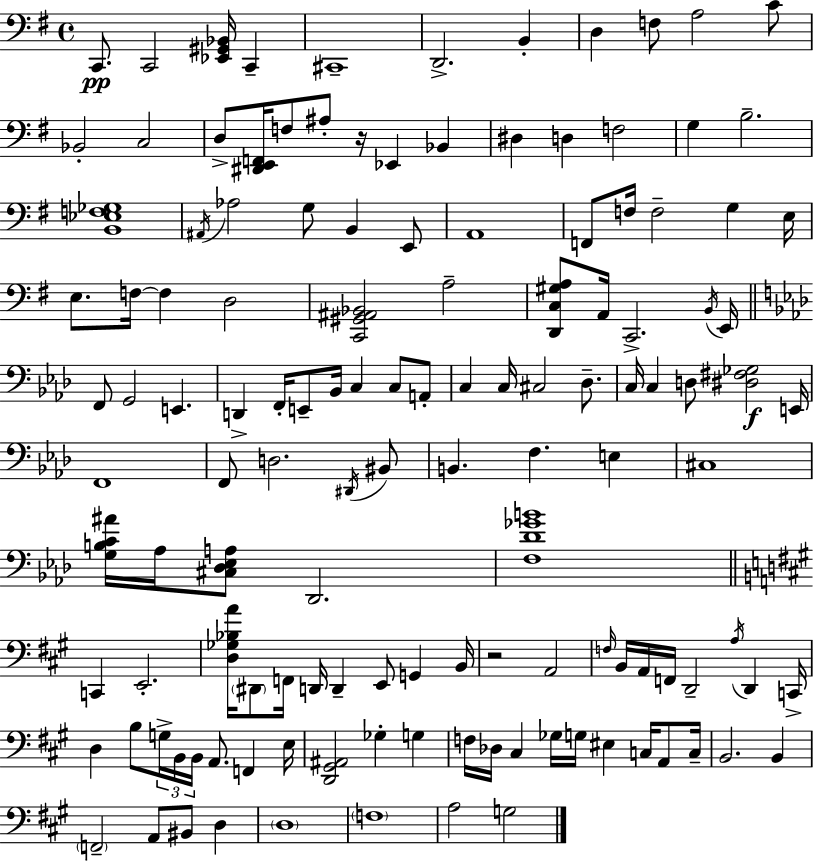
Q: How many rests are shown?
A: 2